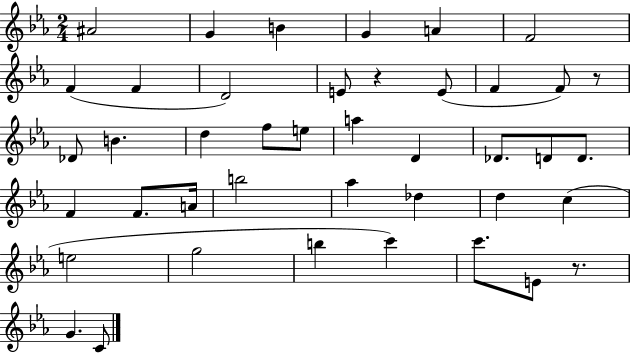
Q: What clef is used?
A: treble